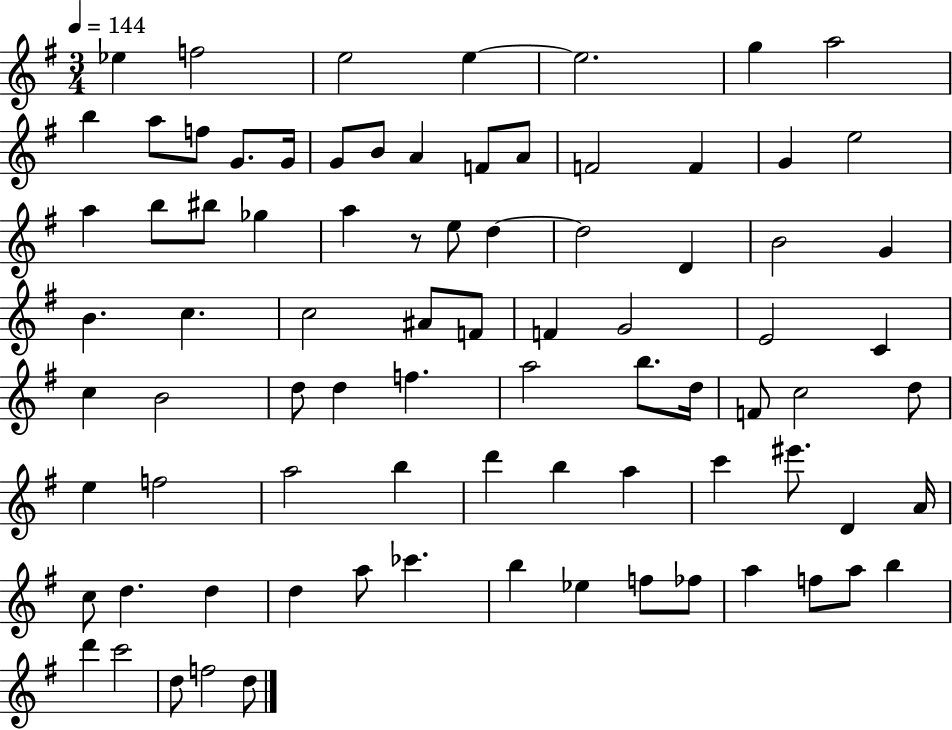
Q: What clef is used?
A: treble